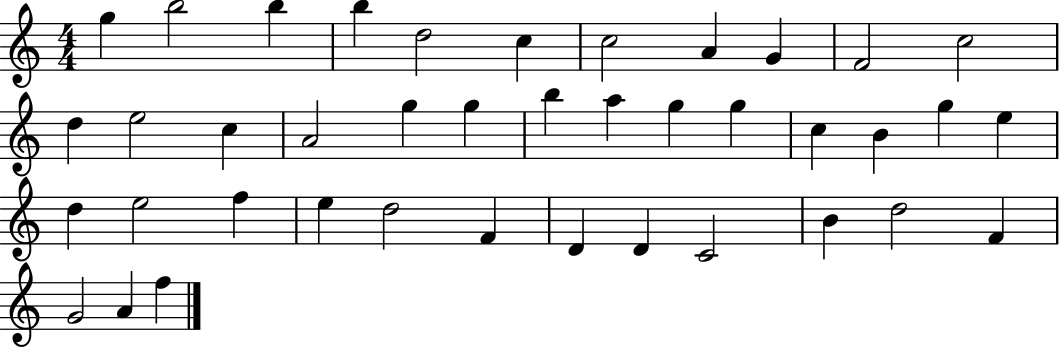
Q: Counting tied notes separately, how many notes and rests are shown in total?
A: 40